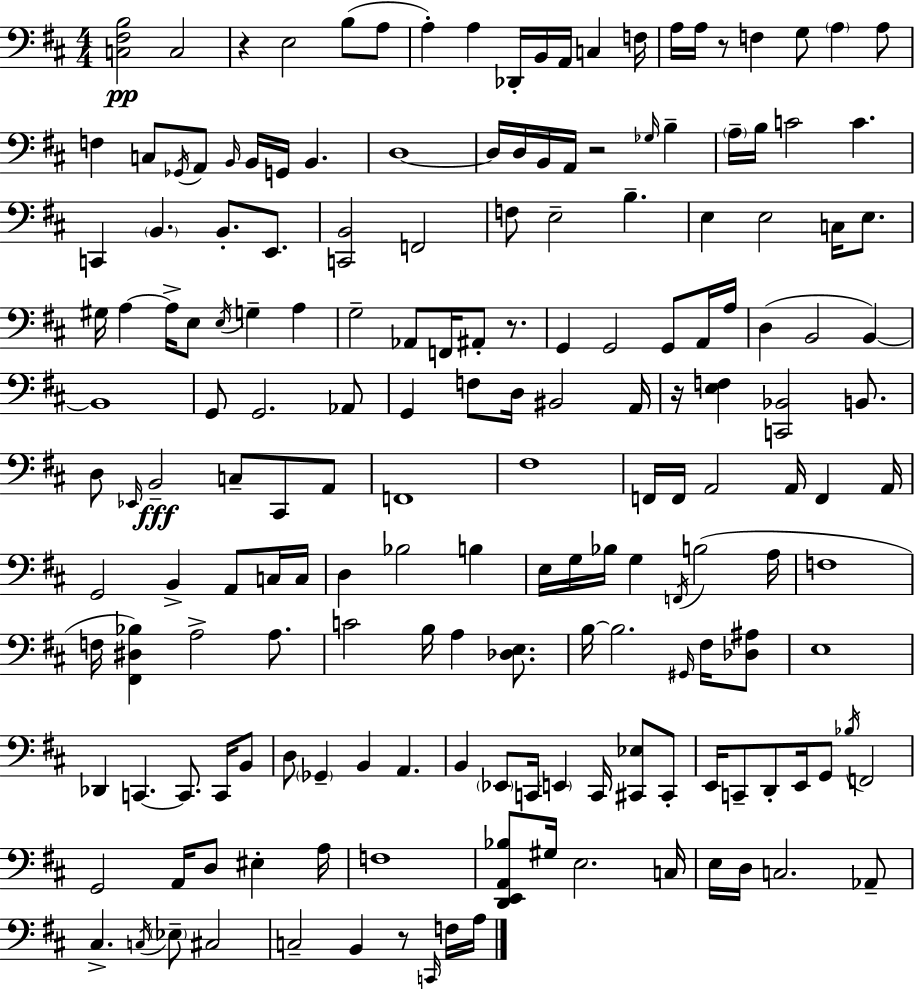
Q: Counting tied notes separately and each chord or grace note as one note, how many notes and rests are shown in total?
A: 177